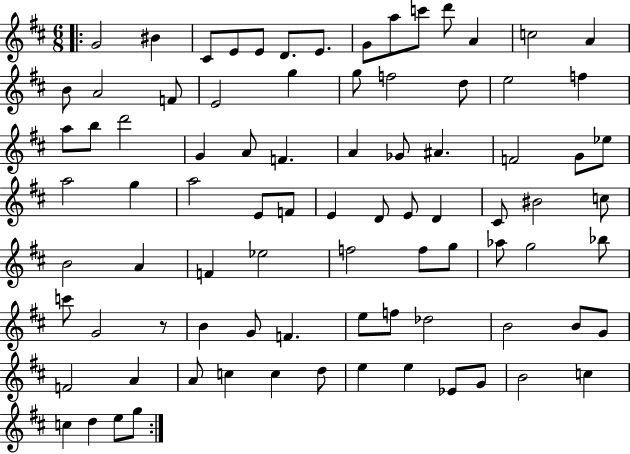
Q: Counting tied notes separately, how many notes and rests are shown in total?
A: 86